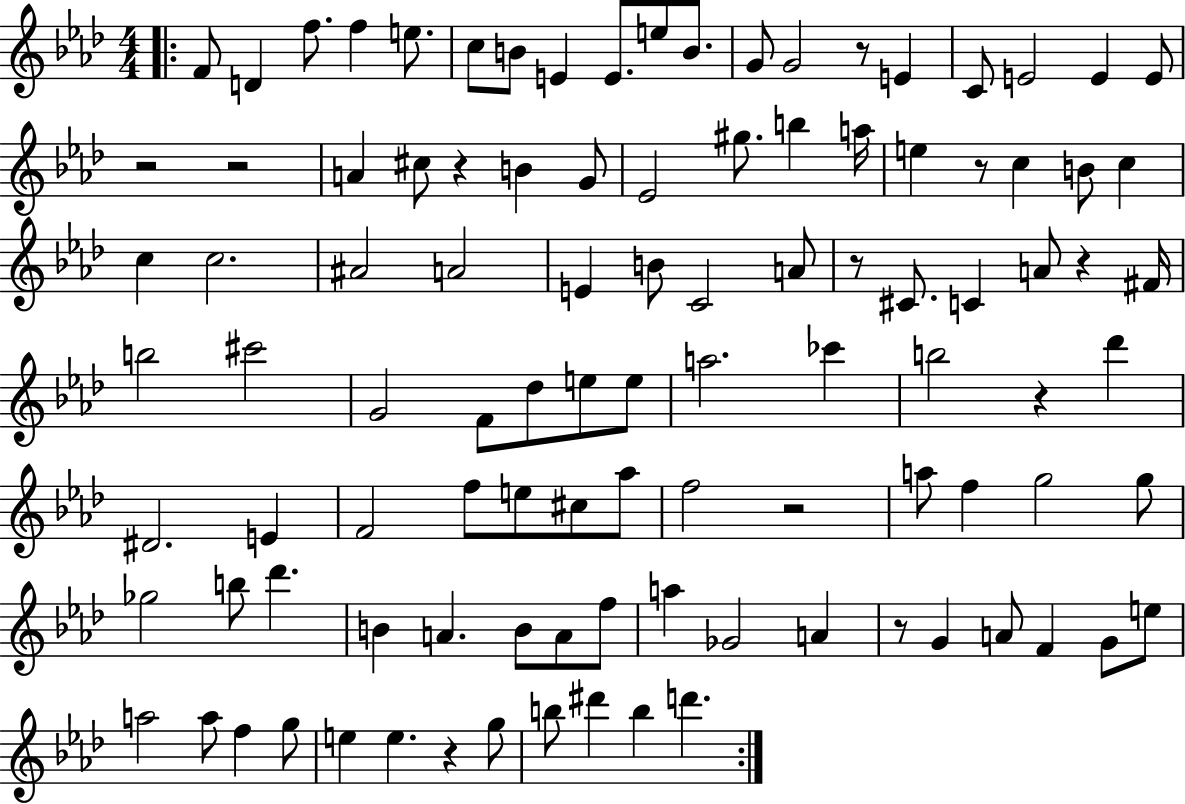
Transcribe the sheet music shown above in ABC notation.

X:1
T:
M:4/4
L:1/8
K:Ab
|: F =D2 f3/2 f2 =e3/2 | c =B =E2 =E3/2 =e =B3/2 | G G4 z =E2 | C =E4 =E2 =E |
z4 z4 | =A2 ^c z2 =B2 G | E4 ^g3/2 =b2 =a/2 | =e2 z c2 =B c2 |
c2 c6 | ^A4 =A4 | =E2 =B C4 =A | z ^C3/2 =C2 =A z2 ^F/2 |
=b4 ^c'4 | G4 F d =e =e | =a6 _c'2 | =b4 z2 d'2 |
^D6 =E2 | F4 f =e ^c a | f4 z4 | =a f2 g4 g |
_g4 =b d'3 | =B2 =A3 =B =A f | =a2 _G4 =A2 | z G2 =A F2 G =e |
=a4 =a f2 g | =e2 =e3 z2 g | =b ^d'2 =b2 =d'3 :|